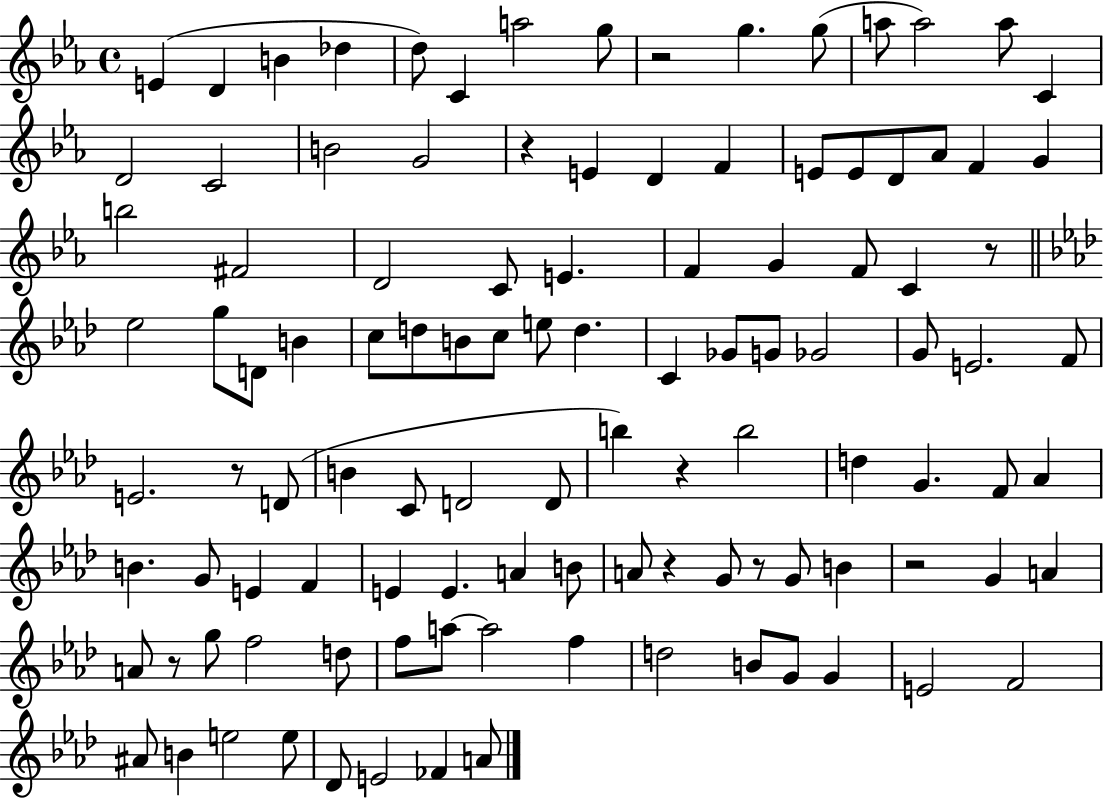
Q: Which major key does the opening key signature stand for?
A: Eb major